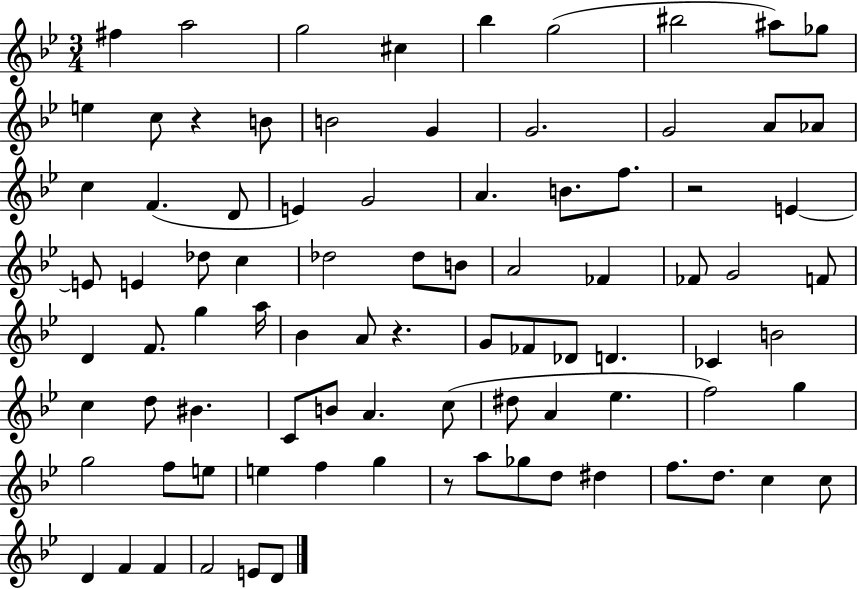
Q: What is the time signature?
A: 3/4